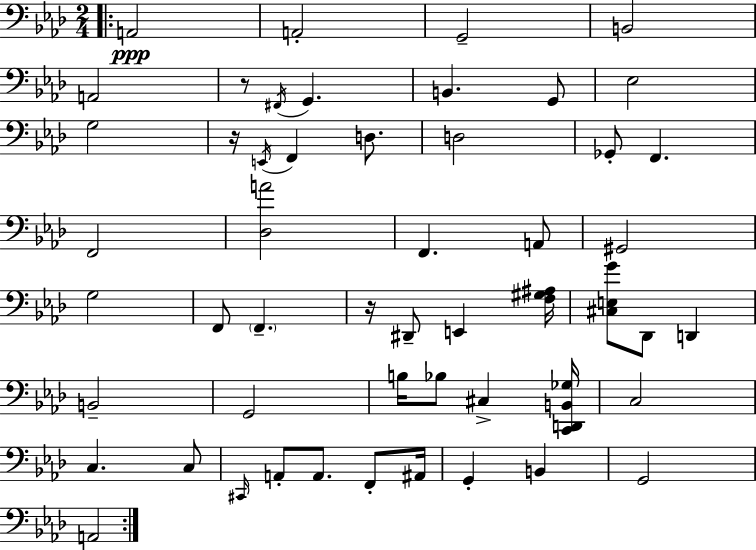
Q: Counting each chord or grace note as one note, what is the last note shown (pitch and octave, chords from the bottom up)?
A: A2